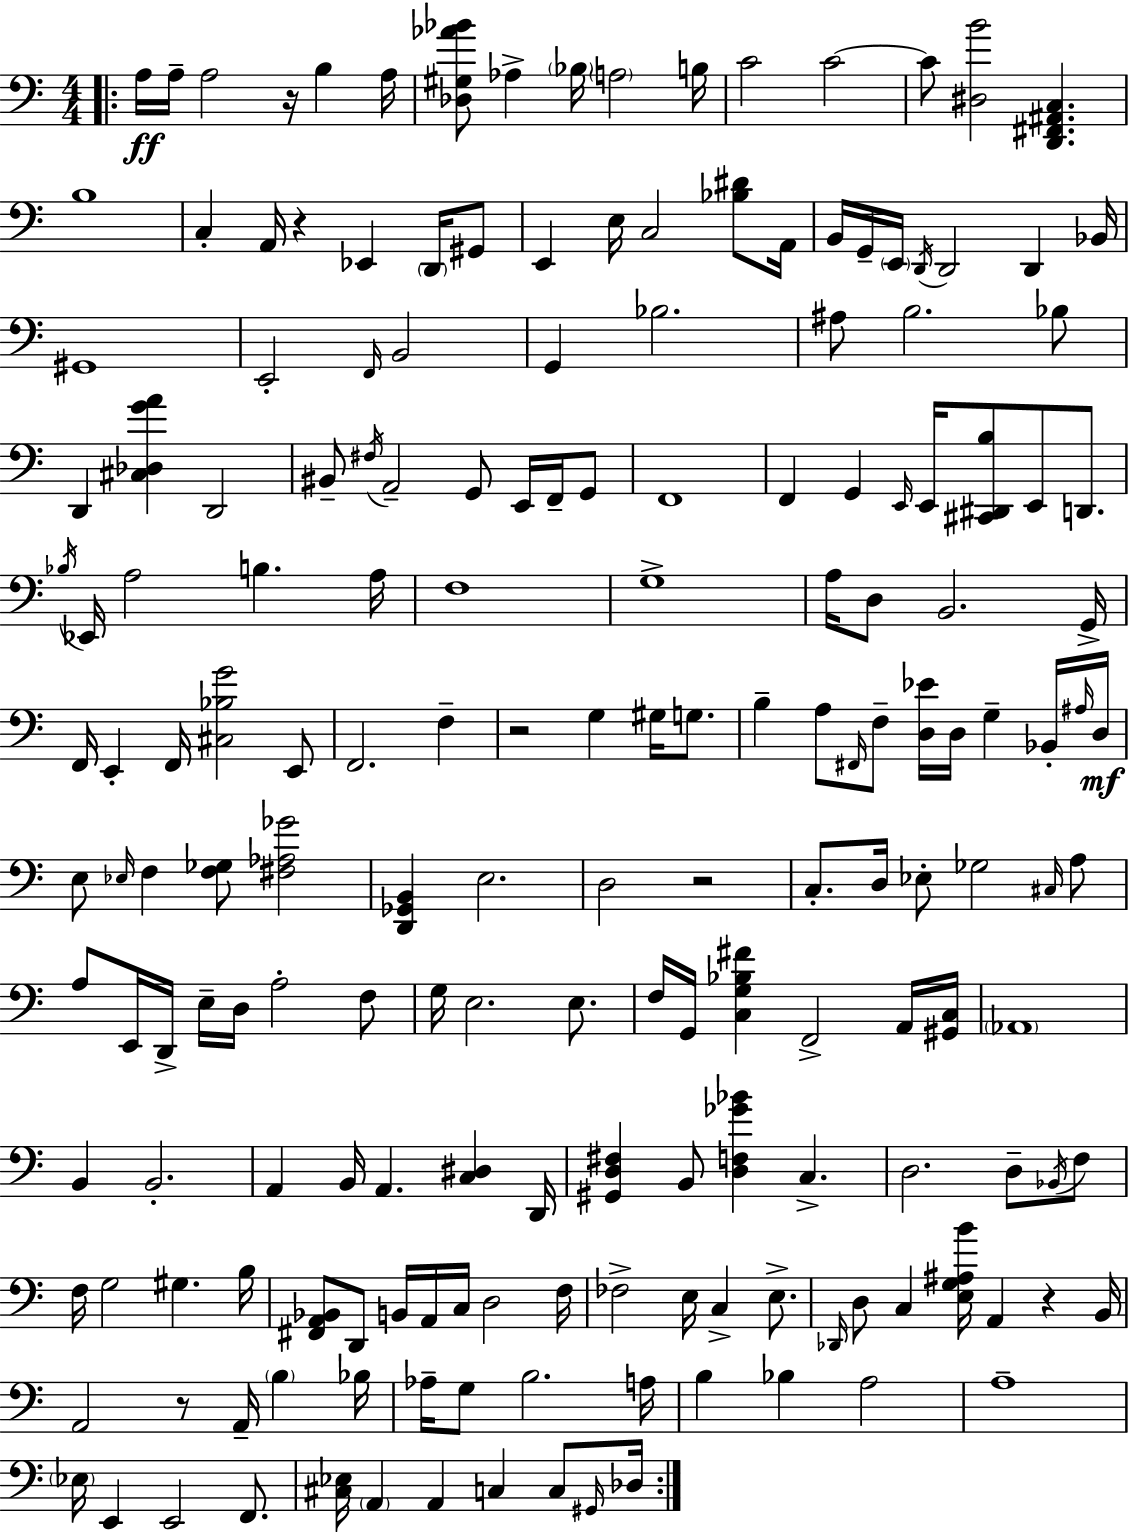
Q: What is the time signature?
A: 4/4